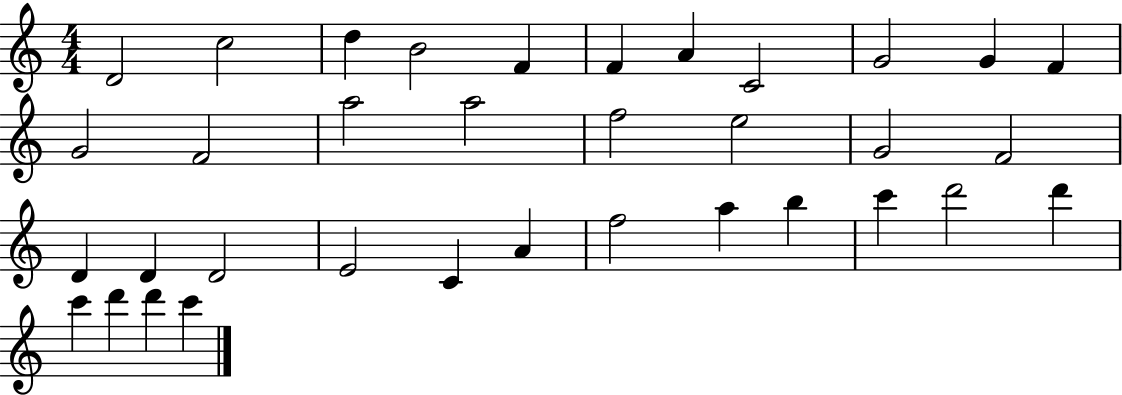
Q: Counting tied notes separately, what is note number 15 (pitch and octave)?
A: A5